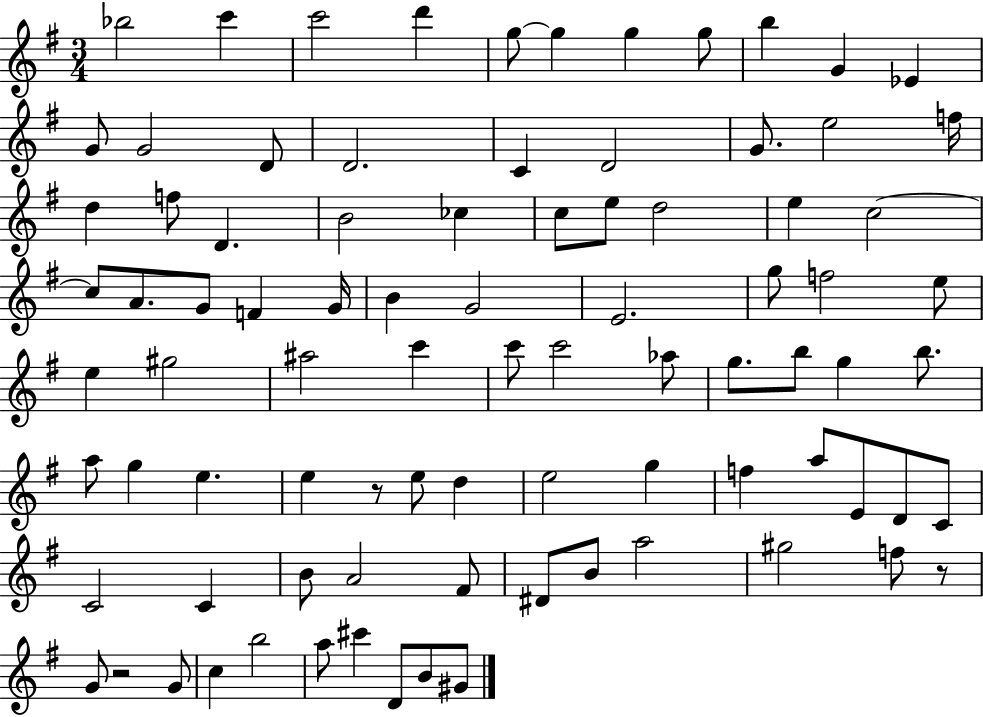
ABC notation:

X:1
T:
M:3/4
L:1/8
K:G
_b4 c'2 | c'4 d'2 | g- g2 g2 g | b2 G2 _E2 |
G G4 D | D6 | C2 D4 | G3/2 e4 =f/2 |
d2 =f D3 | B4 _c2 | c e d4 | e2 c4- |
c A3/2 G =F2 G/2 | B2 G4 | E6 | g =f4 e |
e2 ^g4 | ^a4 c'2 | c' c'4 _a | g3/2 b g2 b3/2 |
a g2 e3 | e2 z e d2 | e4 g2 | =f2 a E D C |
C4 C2 | B A4 F | ^D B a4 | ^g4 =f z |
G z4 G | c2 b4 | a ^c'2 D B ^G |]